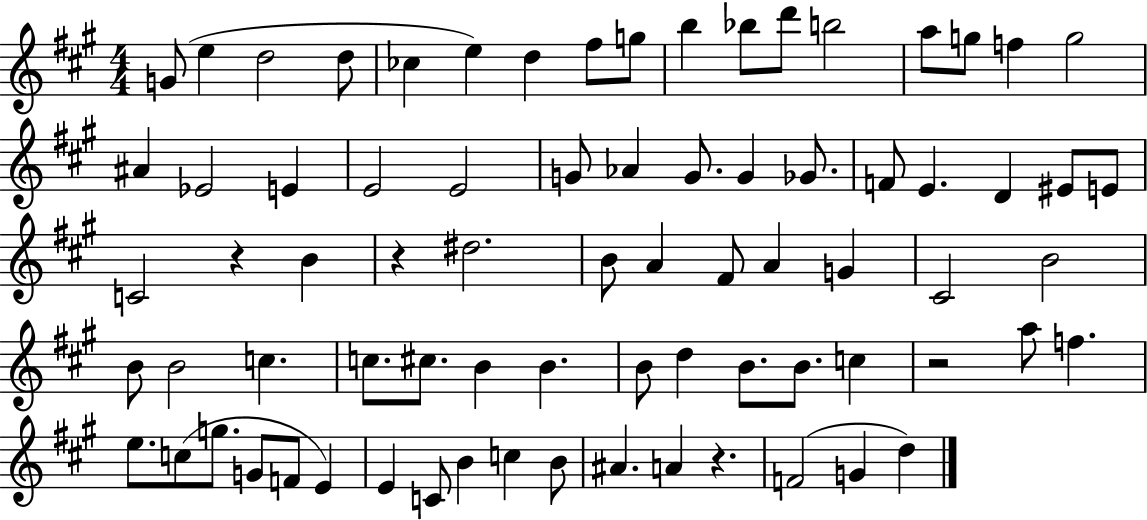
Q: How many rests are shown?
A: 4